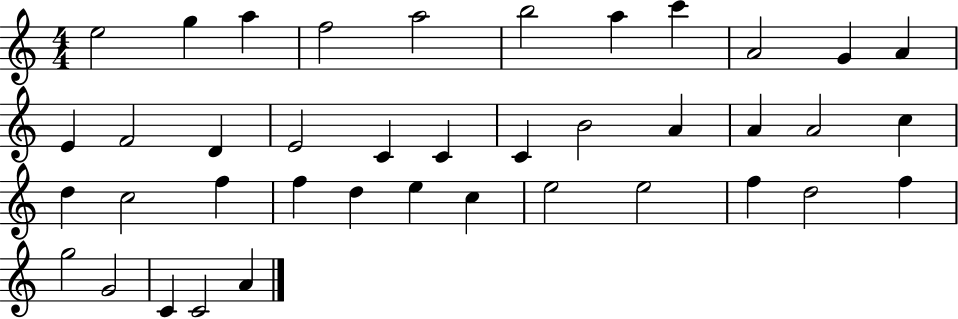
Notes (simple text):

E5/h G5/q A5/q F5/h A5/h B5/h A5/q C6/q A4/h G4/q A4/q E4/q F4/h D4/q E4/h C4/q C4/q C4/q B4/h A4/q A4/q A4/h C5/q D5/q C5/h F5/q F5/q D5/q E5/q C5/q E5/h E5/h F5/q D5/h F5/q G5/h G4/h C4/q C4/h A4/q